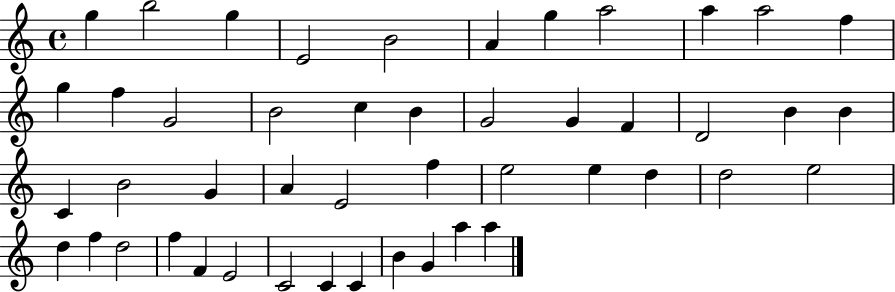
{
  \clef treble
  \time 4/4
  \defaultTimeSignature
  \key c \major
  g''4 b''2 g''4 | e'2 b'2 | a'4 g''4 a''2 | a''4 a''2 f''4 | \break g''4 f''4 g'2 | b'2 c''4 b'4 | g'2 g'4 f'4 | d'2 b'4 b'4 | \break c'4 b'2 g'4 | a'4 e'2 f''4 | e''2 e''4 d''4 | d''2 e''2 | \break d''4 f''4 d''2 | f''4 f'4 e'2 | c'2 c'4 c'4 | b'4 g'4 a''4 a''4 | \break \bar "|."
}